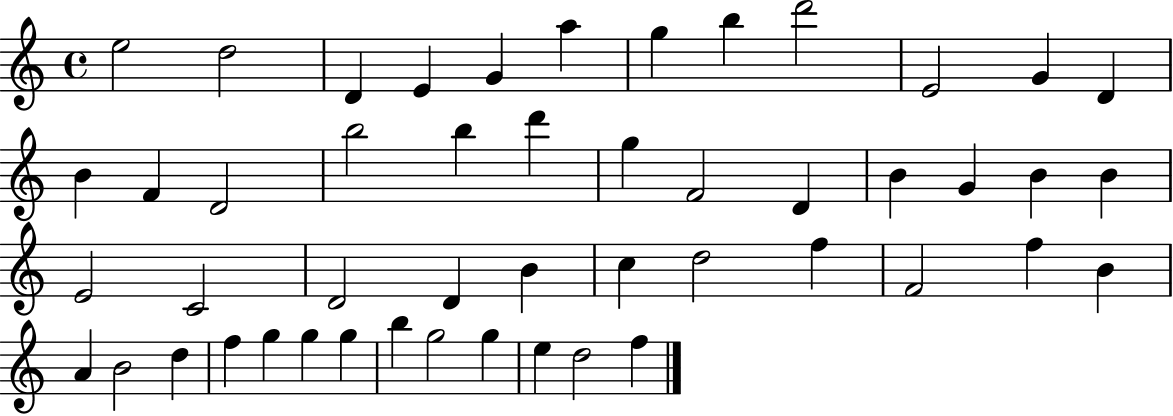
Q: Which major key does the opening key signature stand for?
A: C major